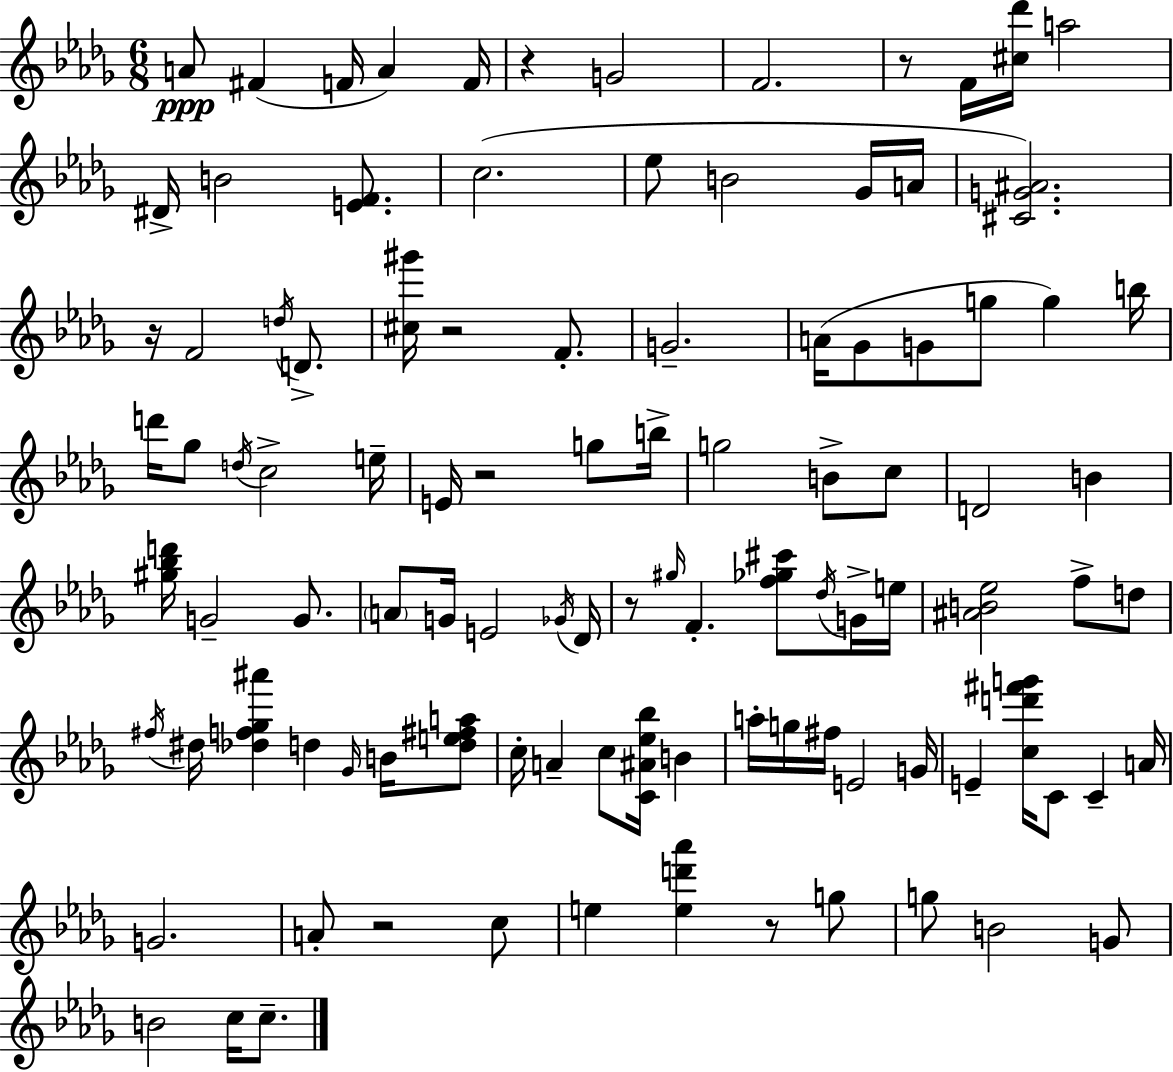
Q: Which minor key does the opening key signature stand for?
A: Bb minor